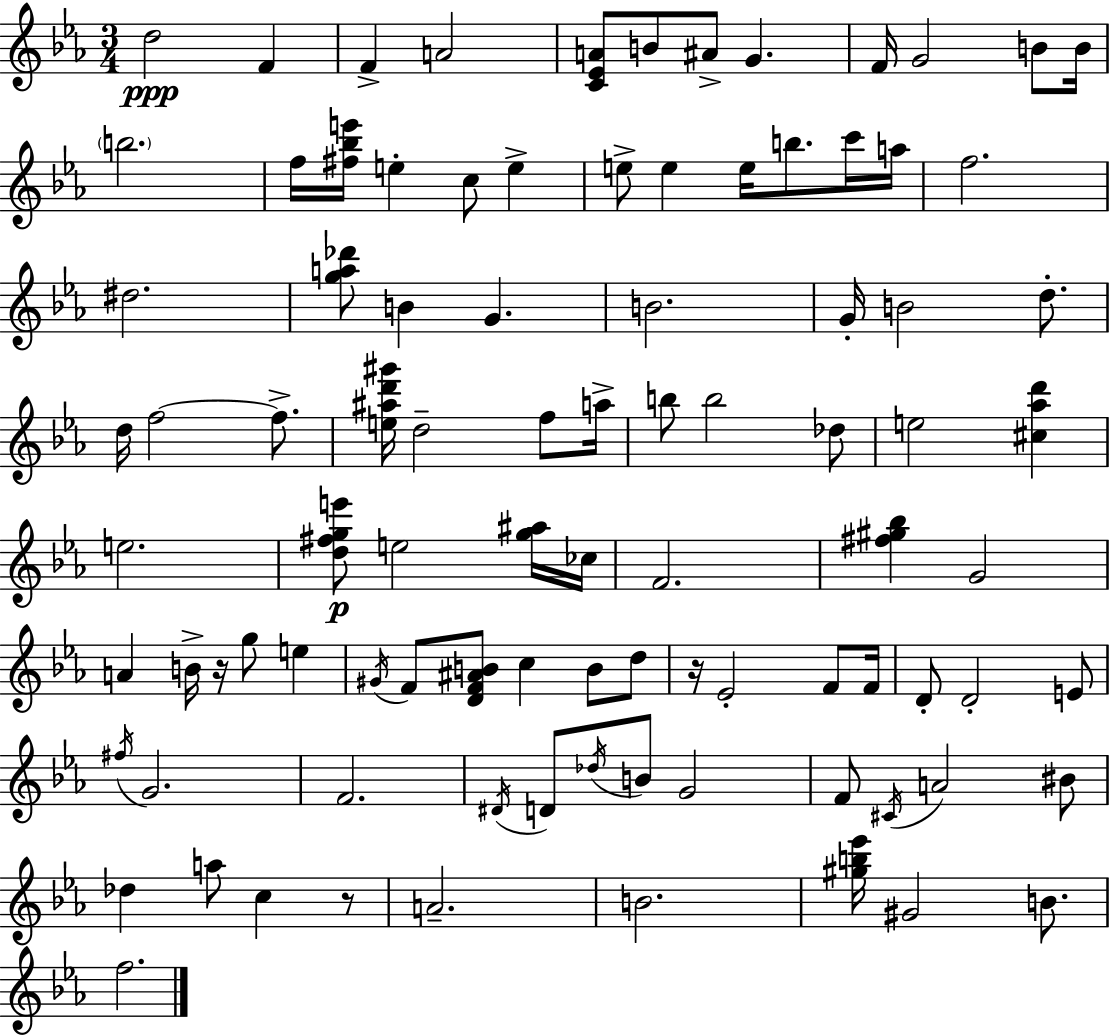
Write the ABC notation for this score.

X:1
T:
M:3/4
L:1/8
K:Cm
!ppp!d4 F2 | !accent!F2 =A4 | [CE=A] =B !accent!^A G3 | F/2 G4 =B =B/2 |
=b6 | f/2 [^fb=e']/2 .=e2 c !accent!=e2 | !accent!=e =e2 =e/2 =b3/2 c'/2 =a/2 | f6 |
^d6 | [g=a_d'] =B2 G3 | =B6 | .G/2 =B4 .d3/2 |
d/2 f4- !accent!f3/2 | [=e^ad'^g']/2 !tenuto!d4 f !accent!=a/2 | =b =b4 _d | =e4 [^cad']2 |
=e6 | !p![d^fg=e'] =e4 [g^a]/2 _c/2 | F6 | [^f^gb]2 =G4 |
=A2 !accent!=B/2 z/2 g =e2 | {/^G/2} F [DF^A=B] c2 =B d | z/2 .E4 F F/2 | .D .D4 =E |
{/^f/2} G6 | F6 | {/^D/2} =D {/_d/2} =B G4 | F {/^C/2} =A4 ^B |
_d2 =a c2 z | !tenuto!=A6 | =B6 | [^g=be']/2 ^G4 =B3/2 |
f6 |]